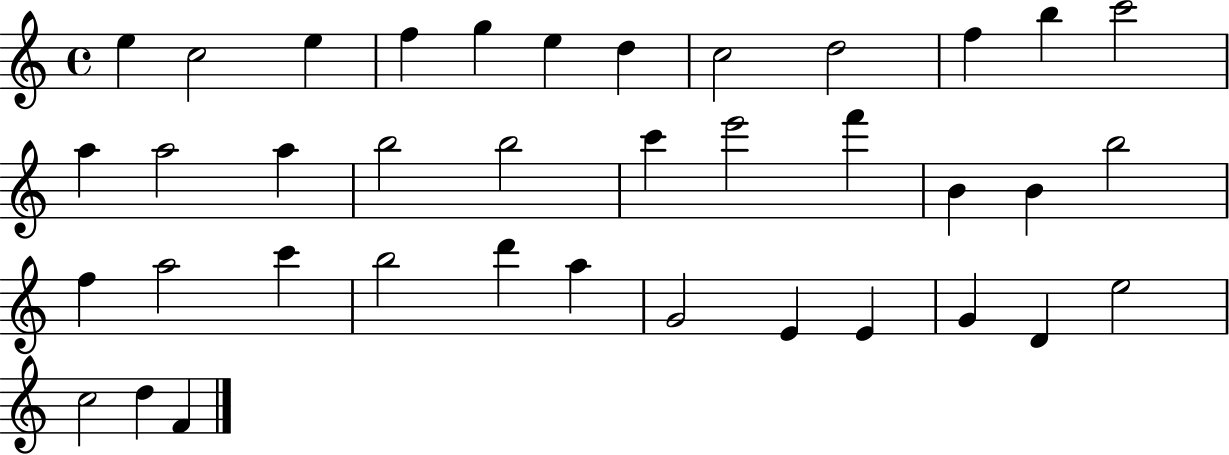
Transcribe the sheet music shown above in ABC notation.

X:1
T:
M:C
L:1/8
K:C
e2 c4 e2 | f2 g2 e2 d2 | c4 d4 | f2 b2 c'4 |
a2 a4 a2 | b4 b4 | c'2 e'4 f'2 | B2 B2 b4 |
f2 a4 c'2 | b4 d'2 a2 | G4 E2 E2 | G2 D2 e4 |
c4 d2 F2 |]